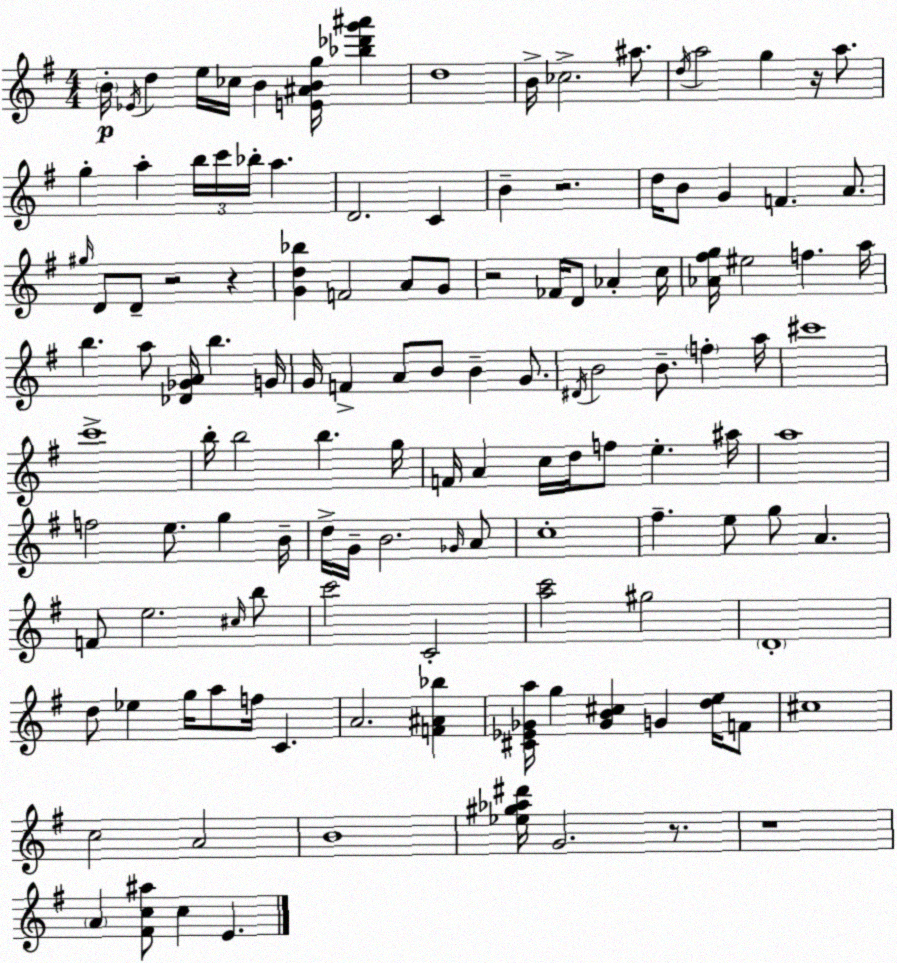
X:1
T:
M:4/4
L:1/8
K:G
!p!.B/2 {/_E/2} d2 =e/2 _c/2 B2 [=E^ABg]/2 [_b_d'g'^a']2 | d8 | !accent!B/2 !accent!_c6 ^a3/2 | {/d/2} a4 g2 z/2 a3/2 |
.g2 .a2 (3b/2 c'/2 ._b/2 a3 | D6 C2 | !tenuto!B2 z6 | d/2 B G2 =F3 A3/2 |
{^g/2} D !tenuto!D z4 z2 | [Gd_b]2 =F4 A G | z4 _F/2 D ._A2 c/2 | [_Afg]/2 ^e4 =f3 =a/2 |
b3 a [_D_GA]/2 b3 =G/2 | G/2 !accent!=F2 A B !tenuto!B2 G3/2 | {/^D/2} B4 !tenuto!B3/2 .=f2 a/2 | ^c'8 |
!accent!c'8 | .b/2 b4 b3 g/2 | =F/2 A2 c/2 d/2 =f .e3 ^a/2 | a8 |
=f4 e3/2 g2 !tenuto!B/2 | !accent!d/2 !tenuto!G/2 B6 {_G/2} A | .c8 | !tenuto!f3 e g A3 |
=F e6 {^c/2} b | c'4 .C4 | [ac']4 ^g4 | .D8 |
d _e2 g/2 a =f/2 C3 | A6 [=F^A_b]2 | [^C_E_Ga]/2 =g2 [_GB^c]2 =G2 [d=e]/2 =F | ^c8 |
c4 A4 | B8 | [_e^g_a^d']/2 =G6 z3/2 | z8 |
A2 [Fc^a] c2 E3 |]